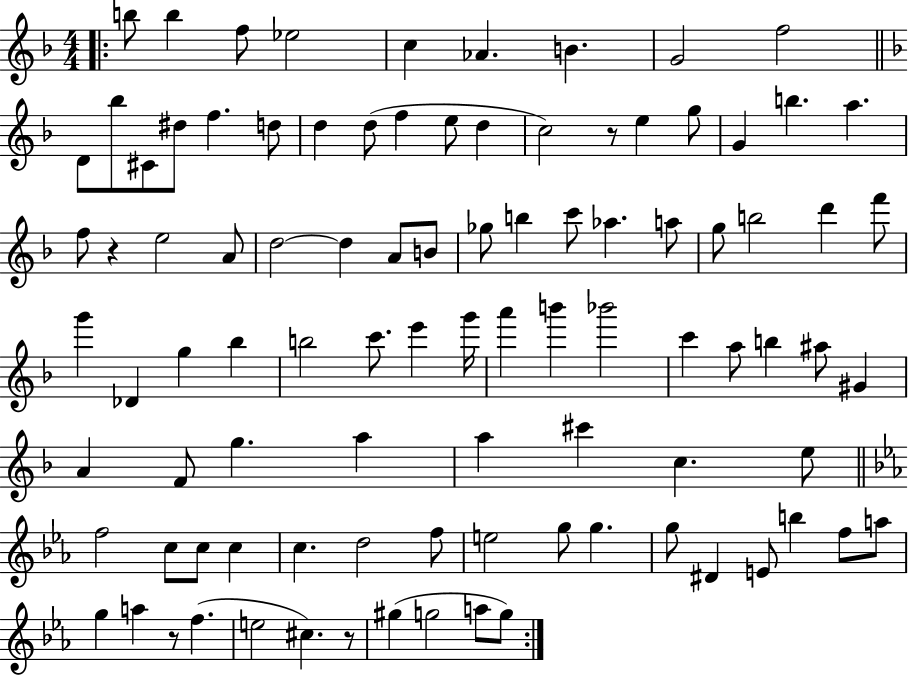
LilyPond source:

{
  \clef treble
  \numericTimeSignature
  \time 4/4
  \key f \major
  \repeat volta 2 { \bar ".|:" b''8 b''4 f''8 ees''2 | c''4 aes'4. b'4. | g'2 f''2 | \bar "||" \break \key f \major d'8 bes''8 cis'8 dis''8 f''4. d''8 | d''4 d''8( f''4 e''8 d''4 | c''2) r8 e''4 g''8 | g'4 b''4. a''4. | \break f''8 r4 e''2 a'8 | d''2~ d''4 a'8 b'8 | ges''8 b''4 c'''8 aes''4. a''8 | g''8 b''2 d'''4 f'''8 | \break g'''4 des'4 g''4 bes''4 | b''2 c'''8. e'''4 g'''16 | a'''4 b'''4 bes'''2 | c'''4 a''8 b''4 ais''8 gis'4 | \break a'4 f'8 g''4. a''4 | a''4 cis'''4 c''4. e''8 | \bar "||" \break \key ees \major f''2 c''8 c''8 c''4 | c''4. d''2 f''8 | e''2 g''8 g''4. | g''8 dis'4 e'8 b''4 f''8 a''8 | \break g''4 a''4 r8 f''4.( | e''2 cis''4.) r8 | gis''4( g''2 a''8 g''8) | }
}